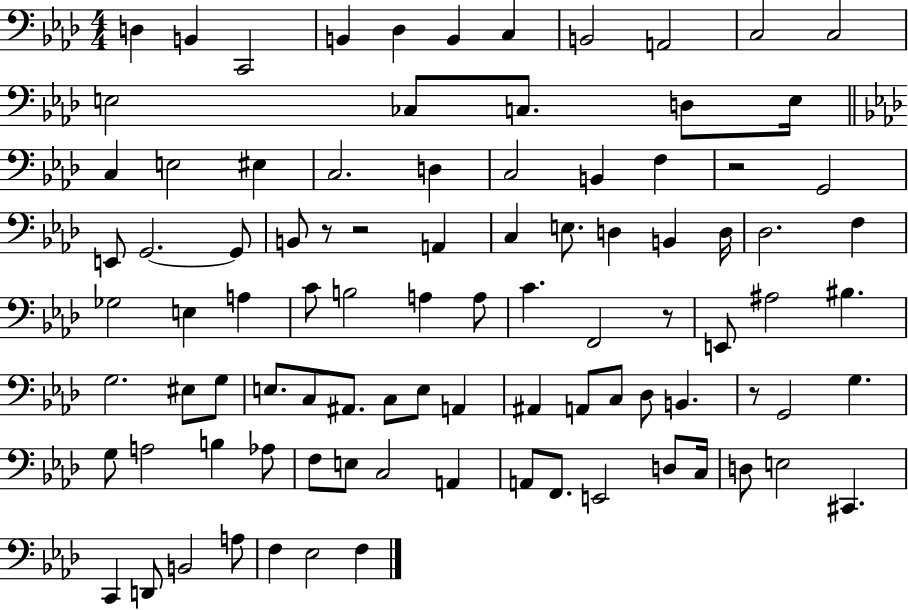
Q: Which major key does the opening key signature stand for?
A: Ab major